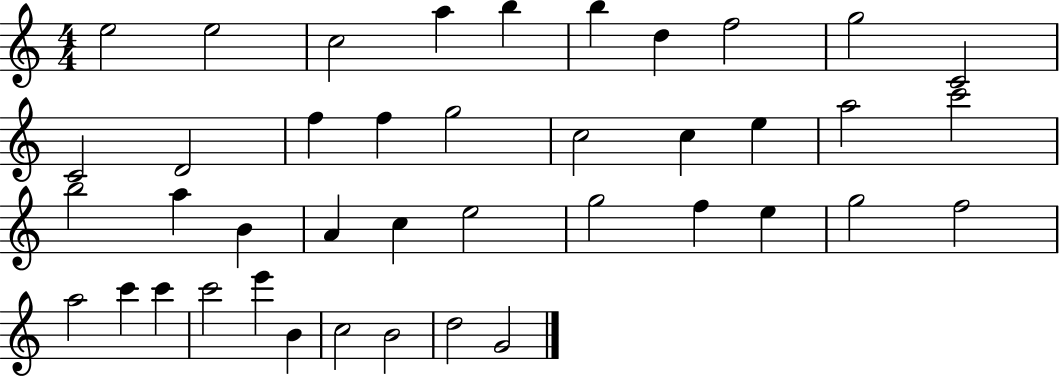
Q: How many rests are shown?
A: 0